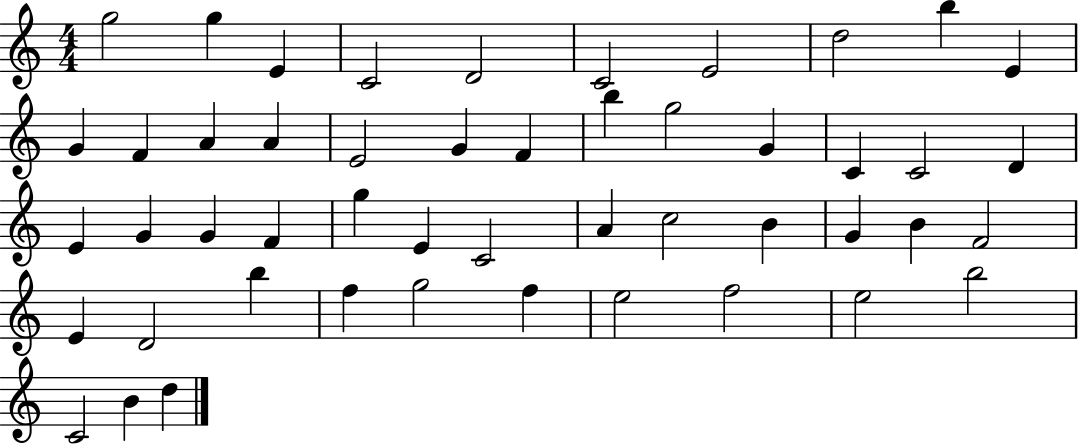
X:1
T:
M:4/4
L:1/8
K:C
g4 g2 E2 | C4 D4 | C4 E4 | d4 b2 E2 |
G2 F2 A2 A2 | E4 G2 F2 | b2 g4 G2 | C2 C4 D2 |
E2 G2 G2 F2 | g2 E2 C4 | A2 c4 B2 | G2 B2 F4 |
E2 D4 b2 | f2 g4 f2 | e4 f4 | e4 b4 |
C4 B2 d2 |]